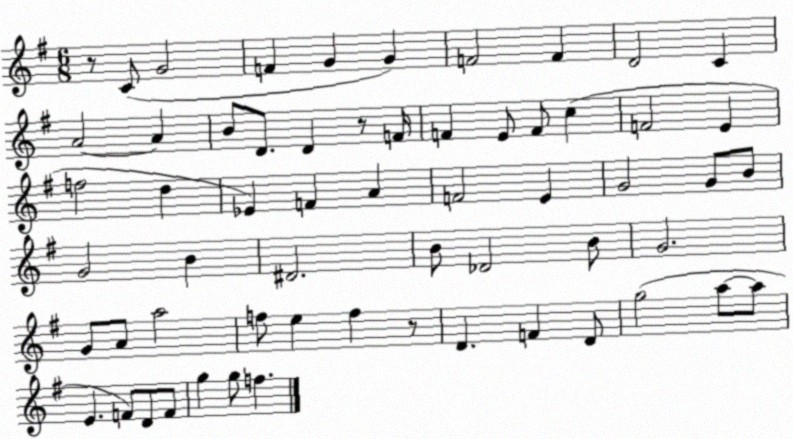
X:1
T:
M:6/8
L:1/8
K:G
z (C G4 | =F2 G2 G2) | =F4 =F2 | D4 C2 |
A4- A2 | B D3/2 D2 z =F/2 | =F2 E =F (c2 | =F4 E2 |
=f4 d2 | _E2) =F2 A2 | =F4 E2 | G4 G B |
G4 B2 | ^D6 | B _D4 B | G6 |
G A a4 | =f e2 =f2 z | D3 =F2 D | (g4 a- a |
E3 =F) D =F | g2 g =f3 |]